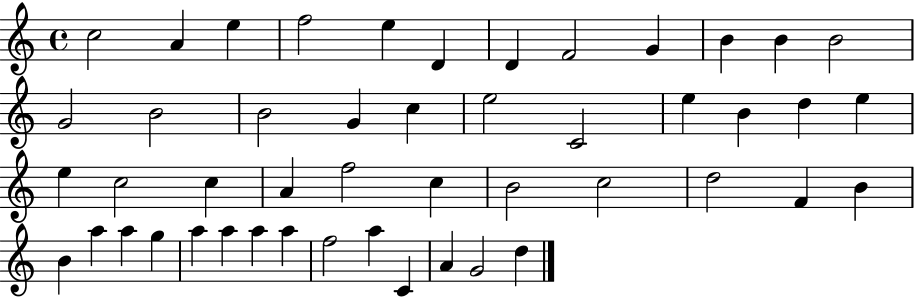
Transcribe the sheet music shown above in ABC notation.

X:1
T:
M:C
L:1/8
K:C
c4 A2 e2 | f4 e2 D2 | D2 F4 G2 | B2 B2 B4 |
G4 B4 | B4 G2 c2 | e4 C4 | e2 B2 d2 e2 |
e2 c4 c2 | A2 f4 c2 | B4 c4 | d4 F2 B2 |
B2 a2 a2 g2 | a2 a2 a2 a2 | f4 a2 C2 | A2 G4 d2 |]